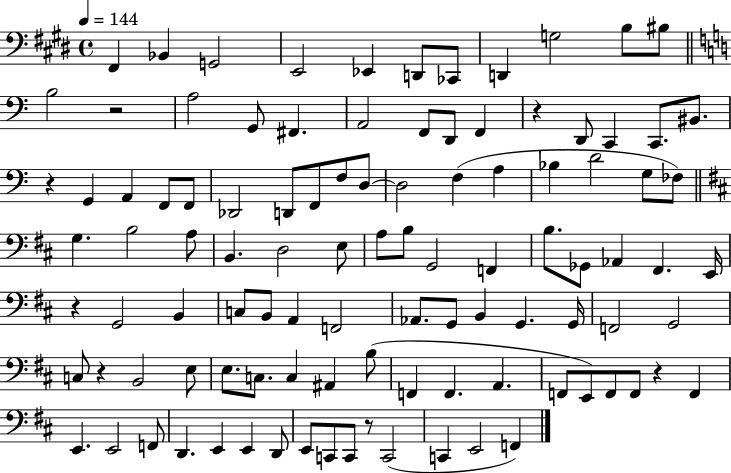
{
  \clef bass
  \time 4/4
  \defaultTimeSignature
  \key e \major
  \tempo 4 = 144
  fis,4 bes,4 g,2 | e,2 ees,4 d,8 ces,8 | d,4 g2 b8 bis8 | \bar "||" \break \key a \minor b2 r2 | a2 g,8 fis,4. | a,2 f,8 d,8 f,4 | r4 d,8 c,4 c,8. bis,8. | \break r4 g,4 a,4 f,8 f,8 | des,2 d,8 f,8 f8 d8~ | d2 f4( a4 | bes4 d'2 g8 fes8) | \break \bar "||" \break \key b \minor g4. b2 a8 | b,4. d2 e8 | a8 b8 g,2 f,4 | b8. ges,8 aes,4 fis,4. e,16 | \break r4 g,2 b,4 | c8 b,8 a,4 f,2 | aes,8. g,8 b,4 g,4. g,16 | f,2 g,2 | \break c8 r4 b,2 e8 | e8. c8. c4 ais,4 b8( | f,4 f,4. a,4. | f,8 e,8) f,8 f,8 r4 f,4 | \break e,4. e,2 f,8 | d,4. e,4 e,4 d,8 | e,8 c,8 c,8 r8 c,2( | c,4 e,2 f,4) | \break \bar "|."
}